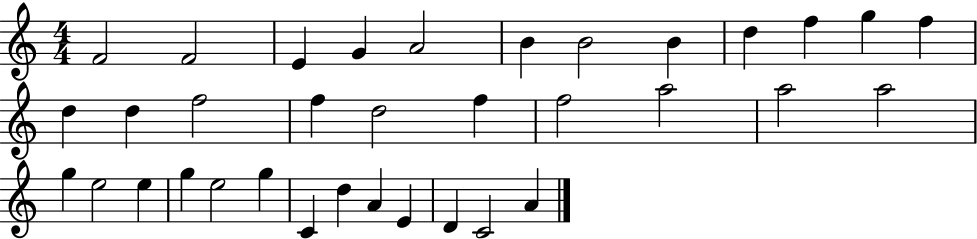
{
  \clef treble
  \numericTimeSignature
  \time 4/4
  \key c \major
  f'2 f'2 | e'4 g'4 a'2 | b'4 b'2 b'4 | d''4 f''4 g''4 f''4 | \break d''4 d''4 f''2 | f''4 d''2 f''4 | f''2 a''2 | a''2 a''2 | \break g''4 e''2 e''4 | g''4 e''2 g''4 | c'4 d''4 a'4 e'4 | d'4 c'2 a'4 | \break \bar "|."
}